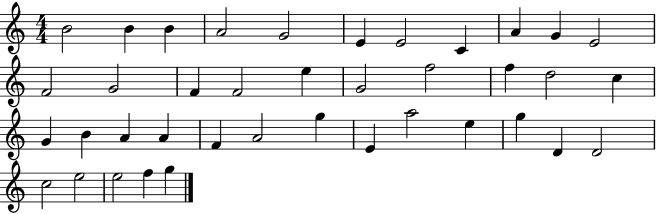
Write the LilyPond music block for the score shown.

{
  \clef treble
  \numericTimeSignature
  \time 4/4
  \key c \major
  b'2 b'4 b'4 | a'2 g'2 | e'4 e'2 c'4 | a'4 g'4 e'2 | \break f'2 g'2 | f'4 f'2 e''4 | g'2 f''2 | f''4 d''2 c''4 | \break g'4 b'4 a'4 a'4 | f'4 a'2 g''4 | e'4 a''2 e''4 | g''4 d'4 d'2 | \break c''2 e''2 | e''2 f''4 g''4 | \bar "|."
}